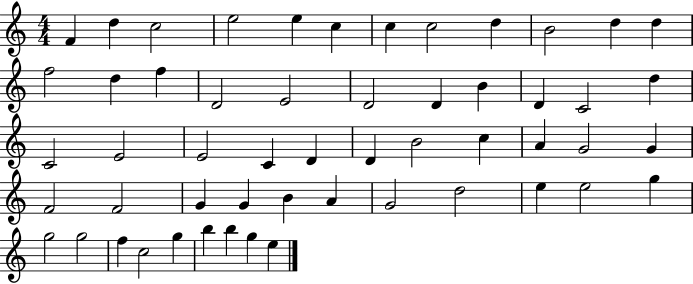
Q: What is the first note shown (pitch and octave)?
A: F4